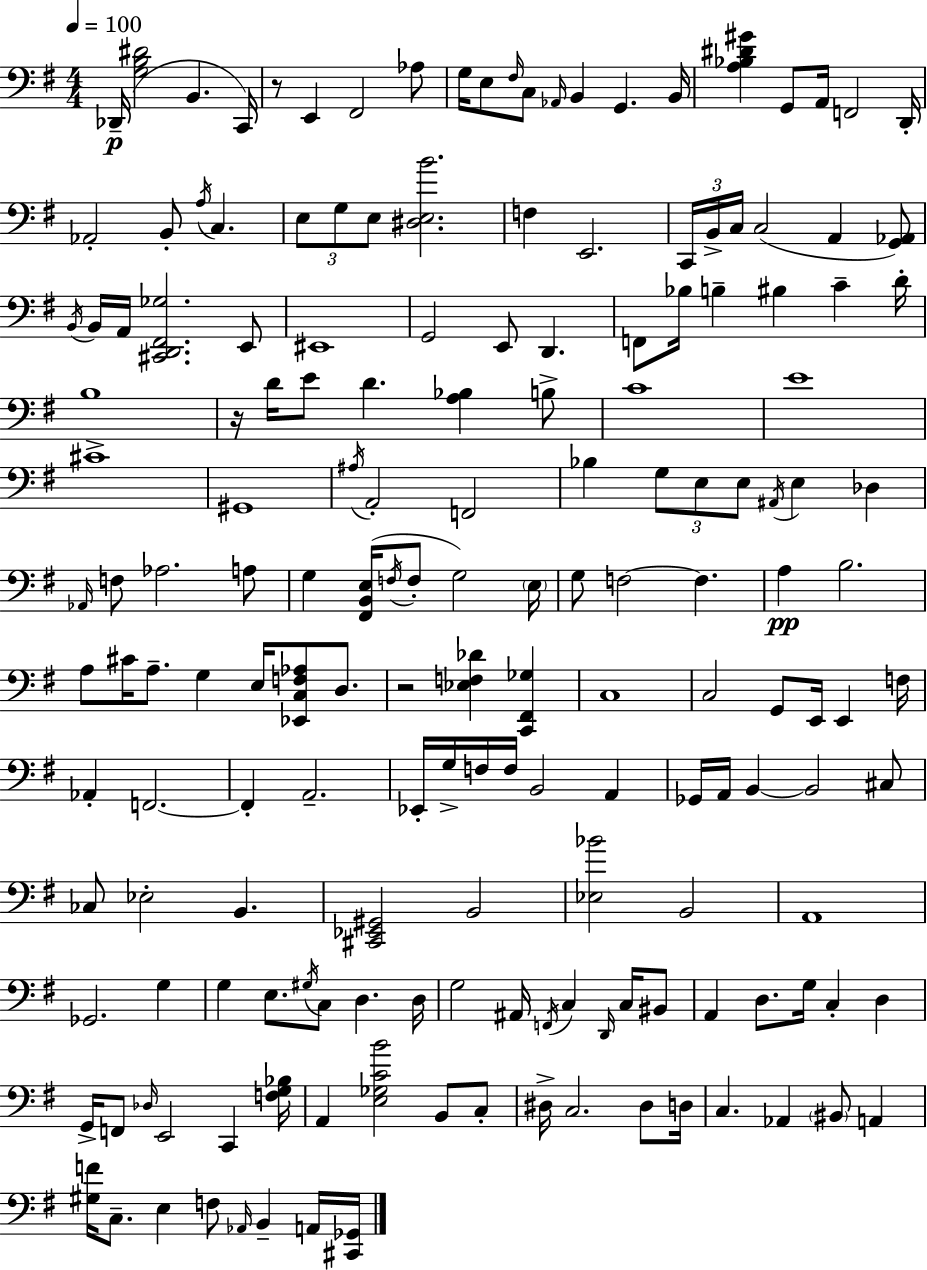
{
  \clef bass
  \numericTimeSignature
  \time 4/4
  \key g \major
  \tempo 4 = 100
  des,16--(\p <g b dis'>2 b,4. c,16) | r8 e,4 fis,2 aes8 | g16 e8 \grace { fis16 } c8 \grace { aes,16 } b,4 g,4. b,16 | <a bes dis' gis'>4 g,8 a,16 f,2 d,16-. | \break aes,2-. b,8-. \acciaccatura { a16 } c4. | \tuplet 3/2 { e8 g8 e8 } <dis e b'>2. | f4 e,2. | \tuplet 3/2 { c,16 b,16-> c16 } c2( a,4 <g, aes,>8) | \break \acciaccatura { b,16 } b,16 a,16 <cis, d, fis, ges>2. e,8 | eis,1 | g,2 e,8 d,4. | f,8 bes16 b4-- bis4 c'4-- d'16-. | \break b1 | r16 d'16 e'8 d'4. <a bes>4 b8-> | c'1 | e'1 | \break cis'1-> | gis,1 | \acciaccatura { ais16 } a,2-. f,2 | bes4 \tuplet 3/2 { g8 e8 e8 } \acciaccatura { ais,16 } e4 des4 | \break \grace { aes,16 } f8 aes2. a8 | g4 <fis, b, e>16( \acciaccatura { f16 } f8-. g2) \parenthesize e16 | g8 f2~ f4. | a4\pp b2. | \break a8 cis'16 a8.-- g4 e16 <ees, c f aes>8 d8. | r2 <ees f des'>4 <c, fis, ges>4 | c1 | c2 g,8 e,16 e,4 f16 | \break aes,4-. f,2.~ | f,4-. a,2.-- | ees,16-. g16-> f16 f16 b,2 a,4 | ges,16 a,16 b,4~ b,2 cis8 | \break ces8 ees2-. b,4. | <cis, ees, gis,>2 b,2 | <ees bes'>2 b,2 | a,1 | \break ges,2. g4 | g4 e8. \acciaccatura { gis16 } c8 d4. d16 | g2 ais,16 \acciaccatura { f,16 } c4 \grace { d,16 } c16 bis,8 | a,4 d8. g16 c4-. d4 | \break g,16-> f,8 \grace { des16 } e,2 c,4 <f g bes>16 | a,4 <e ges c' b'>2 b,8 c8-. | dis16-> c2. dis8 d16 | c4. aes,4 \parenthesize bis,8 a,4 | \break <gis f'>16 c8.-- e4 f8 \grace { aes,16 } b,4-- a,16 <cis, ges,>16 | \bar "|."
}